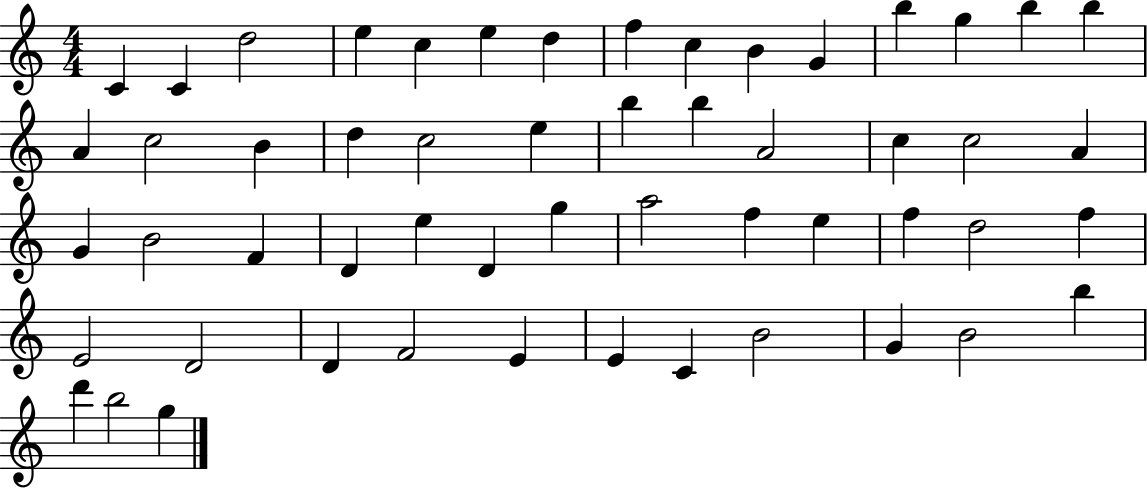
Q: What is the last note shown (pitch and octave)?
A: G5